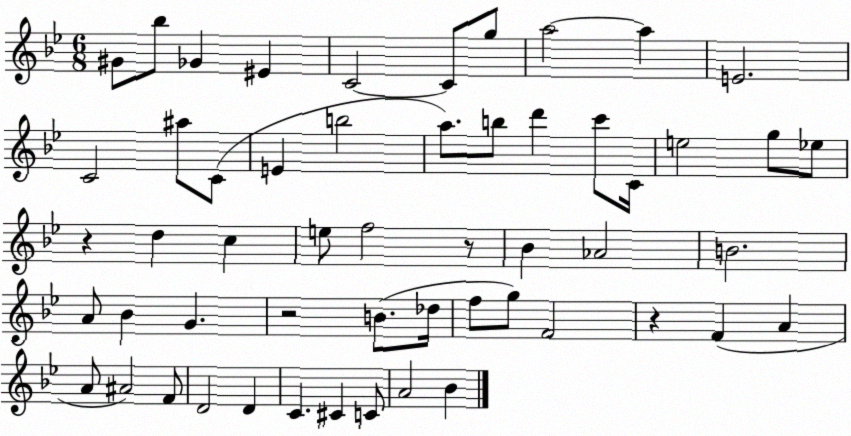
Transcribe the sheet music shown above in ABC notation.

X:1
T:
M:6/8
L:1/8
K:Bb
^G b _G2 ^E2 | C4- C g | a4- a2 | =E6 |
C4 ^a (C | =E2 =b4 | a3/2) =b d'2 c' C/2 | =e4 g _e |
z2 d2 c2 | =e f4 z | B2 _A4 | =B6 |
A B2 G3 | z4 (=B3/2 _d/2 | f g) F4 | z2 (F2 A2 |
A ^A4) F | D4 D2 | C3 ^C2 =C | A4 B2 |]